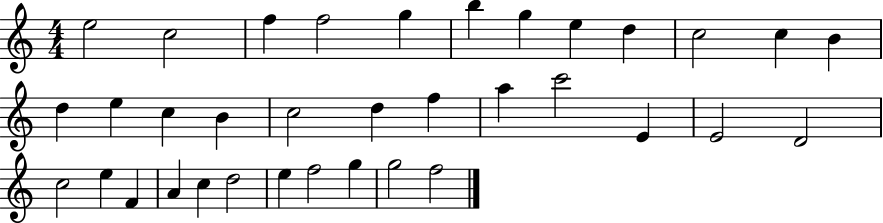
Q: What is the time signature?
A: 4/4